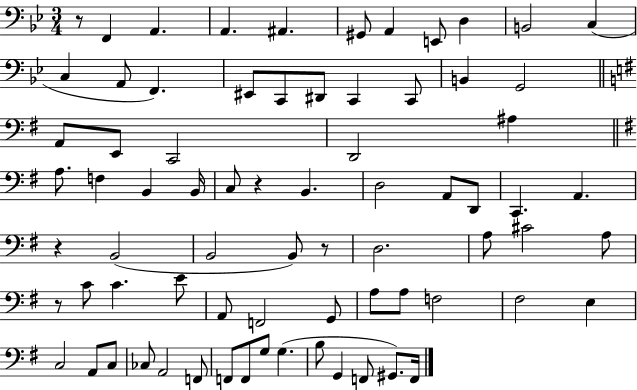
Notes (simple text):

R/e F2/q A2/q. A2/q. A#2/q. G#2/e A2/q E2/e D3/q B2/h C3/q C3/q A2/e F2/q. E#2/e C2/e D#2/e C2/q C2/e B2/q G2/h A2/e E2/e C2/h D2/h A#3/q A3/e. F3/q B2/q B2/s C3/e R/q B2/q. D3/h A2/e D2/e C2/q. A2/q. R/q B2/h B2/h B2/e R/e D3/h. A3/e C#4/h A3/e R/e C4/e C4/q. E4/e A2/e F2/h G2/e A3/e A3/e F3/h F#3/h E3/q C3/h A2/e C3/e Cb3/e A2/h F2/e F2/e F2/e G3/e G3/q. B3/e G2/q F2/e G#2/e. F2/s